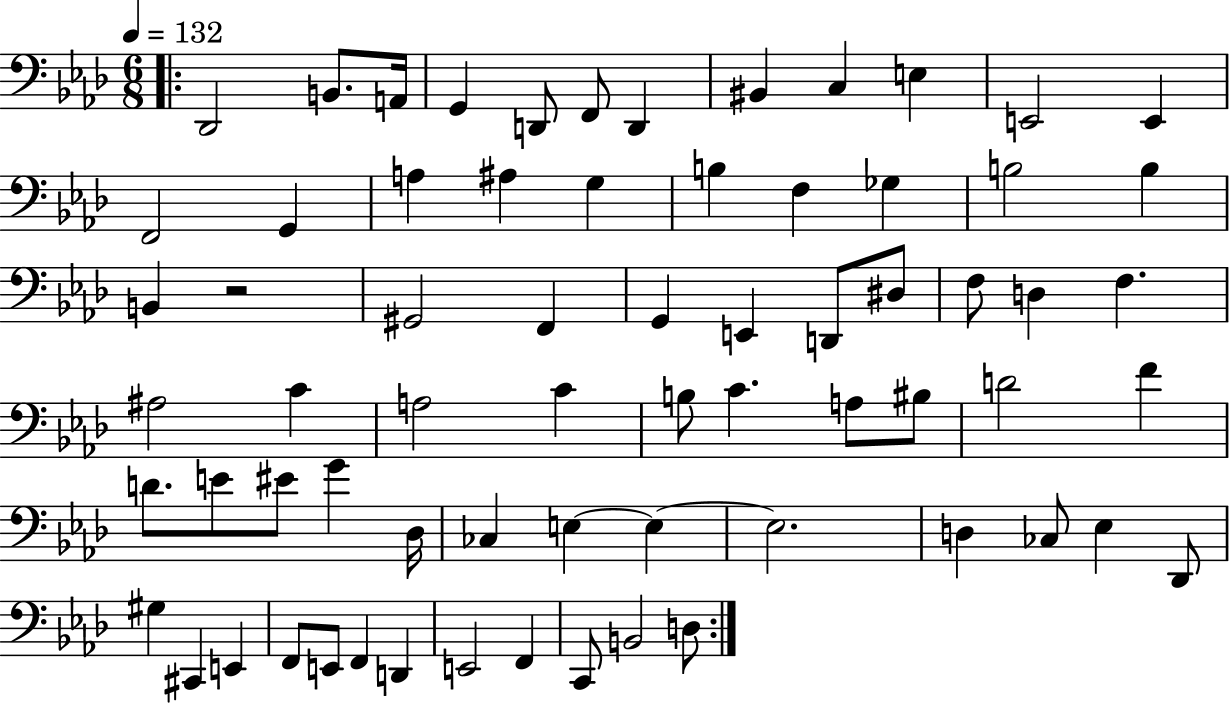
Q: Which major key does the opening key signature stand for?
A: Ab major